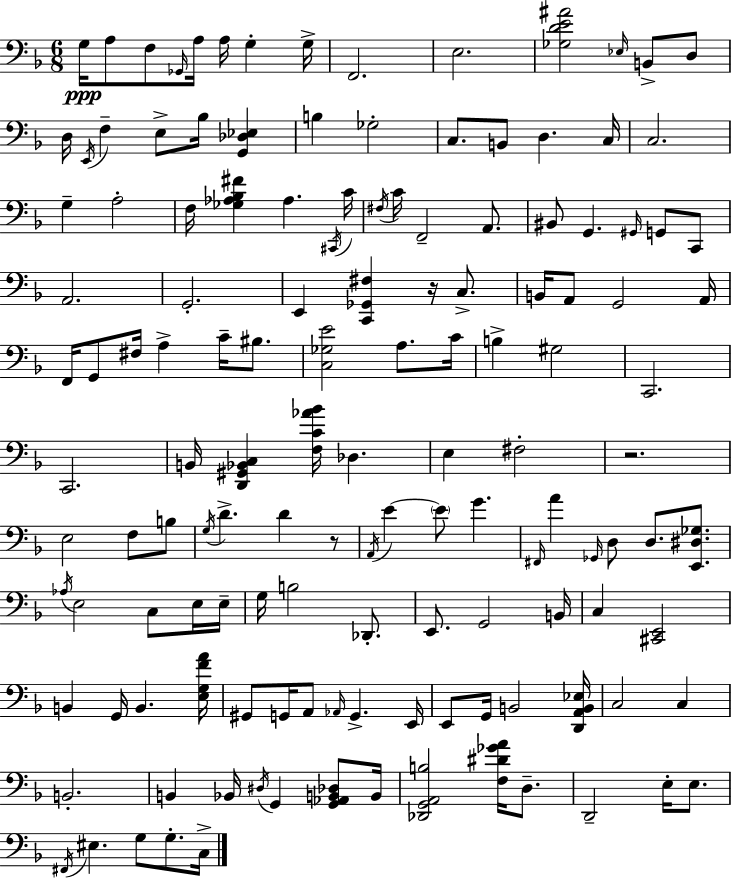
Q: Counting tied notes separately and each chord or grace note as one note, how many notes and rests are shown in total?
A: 137